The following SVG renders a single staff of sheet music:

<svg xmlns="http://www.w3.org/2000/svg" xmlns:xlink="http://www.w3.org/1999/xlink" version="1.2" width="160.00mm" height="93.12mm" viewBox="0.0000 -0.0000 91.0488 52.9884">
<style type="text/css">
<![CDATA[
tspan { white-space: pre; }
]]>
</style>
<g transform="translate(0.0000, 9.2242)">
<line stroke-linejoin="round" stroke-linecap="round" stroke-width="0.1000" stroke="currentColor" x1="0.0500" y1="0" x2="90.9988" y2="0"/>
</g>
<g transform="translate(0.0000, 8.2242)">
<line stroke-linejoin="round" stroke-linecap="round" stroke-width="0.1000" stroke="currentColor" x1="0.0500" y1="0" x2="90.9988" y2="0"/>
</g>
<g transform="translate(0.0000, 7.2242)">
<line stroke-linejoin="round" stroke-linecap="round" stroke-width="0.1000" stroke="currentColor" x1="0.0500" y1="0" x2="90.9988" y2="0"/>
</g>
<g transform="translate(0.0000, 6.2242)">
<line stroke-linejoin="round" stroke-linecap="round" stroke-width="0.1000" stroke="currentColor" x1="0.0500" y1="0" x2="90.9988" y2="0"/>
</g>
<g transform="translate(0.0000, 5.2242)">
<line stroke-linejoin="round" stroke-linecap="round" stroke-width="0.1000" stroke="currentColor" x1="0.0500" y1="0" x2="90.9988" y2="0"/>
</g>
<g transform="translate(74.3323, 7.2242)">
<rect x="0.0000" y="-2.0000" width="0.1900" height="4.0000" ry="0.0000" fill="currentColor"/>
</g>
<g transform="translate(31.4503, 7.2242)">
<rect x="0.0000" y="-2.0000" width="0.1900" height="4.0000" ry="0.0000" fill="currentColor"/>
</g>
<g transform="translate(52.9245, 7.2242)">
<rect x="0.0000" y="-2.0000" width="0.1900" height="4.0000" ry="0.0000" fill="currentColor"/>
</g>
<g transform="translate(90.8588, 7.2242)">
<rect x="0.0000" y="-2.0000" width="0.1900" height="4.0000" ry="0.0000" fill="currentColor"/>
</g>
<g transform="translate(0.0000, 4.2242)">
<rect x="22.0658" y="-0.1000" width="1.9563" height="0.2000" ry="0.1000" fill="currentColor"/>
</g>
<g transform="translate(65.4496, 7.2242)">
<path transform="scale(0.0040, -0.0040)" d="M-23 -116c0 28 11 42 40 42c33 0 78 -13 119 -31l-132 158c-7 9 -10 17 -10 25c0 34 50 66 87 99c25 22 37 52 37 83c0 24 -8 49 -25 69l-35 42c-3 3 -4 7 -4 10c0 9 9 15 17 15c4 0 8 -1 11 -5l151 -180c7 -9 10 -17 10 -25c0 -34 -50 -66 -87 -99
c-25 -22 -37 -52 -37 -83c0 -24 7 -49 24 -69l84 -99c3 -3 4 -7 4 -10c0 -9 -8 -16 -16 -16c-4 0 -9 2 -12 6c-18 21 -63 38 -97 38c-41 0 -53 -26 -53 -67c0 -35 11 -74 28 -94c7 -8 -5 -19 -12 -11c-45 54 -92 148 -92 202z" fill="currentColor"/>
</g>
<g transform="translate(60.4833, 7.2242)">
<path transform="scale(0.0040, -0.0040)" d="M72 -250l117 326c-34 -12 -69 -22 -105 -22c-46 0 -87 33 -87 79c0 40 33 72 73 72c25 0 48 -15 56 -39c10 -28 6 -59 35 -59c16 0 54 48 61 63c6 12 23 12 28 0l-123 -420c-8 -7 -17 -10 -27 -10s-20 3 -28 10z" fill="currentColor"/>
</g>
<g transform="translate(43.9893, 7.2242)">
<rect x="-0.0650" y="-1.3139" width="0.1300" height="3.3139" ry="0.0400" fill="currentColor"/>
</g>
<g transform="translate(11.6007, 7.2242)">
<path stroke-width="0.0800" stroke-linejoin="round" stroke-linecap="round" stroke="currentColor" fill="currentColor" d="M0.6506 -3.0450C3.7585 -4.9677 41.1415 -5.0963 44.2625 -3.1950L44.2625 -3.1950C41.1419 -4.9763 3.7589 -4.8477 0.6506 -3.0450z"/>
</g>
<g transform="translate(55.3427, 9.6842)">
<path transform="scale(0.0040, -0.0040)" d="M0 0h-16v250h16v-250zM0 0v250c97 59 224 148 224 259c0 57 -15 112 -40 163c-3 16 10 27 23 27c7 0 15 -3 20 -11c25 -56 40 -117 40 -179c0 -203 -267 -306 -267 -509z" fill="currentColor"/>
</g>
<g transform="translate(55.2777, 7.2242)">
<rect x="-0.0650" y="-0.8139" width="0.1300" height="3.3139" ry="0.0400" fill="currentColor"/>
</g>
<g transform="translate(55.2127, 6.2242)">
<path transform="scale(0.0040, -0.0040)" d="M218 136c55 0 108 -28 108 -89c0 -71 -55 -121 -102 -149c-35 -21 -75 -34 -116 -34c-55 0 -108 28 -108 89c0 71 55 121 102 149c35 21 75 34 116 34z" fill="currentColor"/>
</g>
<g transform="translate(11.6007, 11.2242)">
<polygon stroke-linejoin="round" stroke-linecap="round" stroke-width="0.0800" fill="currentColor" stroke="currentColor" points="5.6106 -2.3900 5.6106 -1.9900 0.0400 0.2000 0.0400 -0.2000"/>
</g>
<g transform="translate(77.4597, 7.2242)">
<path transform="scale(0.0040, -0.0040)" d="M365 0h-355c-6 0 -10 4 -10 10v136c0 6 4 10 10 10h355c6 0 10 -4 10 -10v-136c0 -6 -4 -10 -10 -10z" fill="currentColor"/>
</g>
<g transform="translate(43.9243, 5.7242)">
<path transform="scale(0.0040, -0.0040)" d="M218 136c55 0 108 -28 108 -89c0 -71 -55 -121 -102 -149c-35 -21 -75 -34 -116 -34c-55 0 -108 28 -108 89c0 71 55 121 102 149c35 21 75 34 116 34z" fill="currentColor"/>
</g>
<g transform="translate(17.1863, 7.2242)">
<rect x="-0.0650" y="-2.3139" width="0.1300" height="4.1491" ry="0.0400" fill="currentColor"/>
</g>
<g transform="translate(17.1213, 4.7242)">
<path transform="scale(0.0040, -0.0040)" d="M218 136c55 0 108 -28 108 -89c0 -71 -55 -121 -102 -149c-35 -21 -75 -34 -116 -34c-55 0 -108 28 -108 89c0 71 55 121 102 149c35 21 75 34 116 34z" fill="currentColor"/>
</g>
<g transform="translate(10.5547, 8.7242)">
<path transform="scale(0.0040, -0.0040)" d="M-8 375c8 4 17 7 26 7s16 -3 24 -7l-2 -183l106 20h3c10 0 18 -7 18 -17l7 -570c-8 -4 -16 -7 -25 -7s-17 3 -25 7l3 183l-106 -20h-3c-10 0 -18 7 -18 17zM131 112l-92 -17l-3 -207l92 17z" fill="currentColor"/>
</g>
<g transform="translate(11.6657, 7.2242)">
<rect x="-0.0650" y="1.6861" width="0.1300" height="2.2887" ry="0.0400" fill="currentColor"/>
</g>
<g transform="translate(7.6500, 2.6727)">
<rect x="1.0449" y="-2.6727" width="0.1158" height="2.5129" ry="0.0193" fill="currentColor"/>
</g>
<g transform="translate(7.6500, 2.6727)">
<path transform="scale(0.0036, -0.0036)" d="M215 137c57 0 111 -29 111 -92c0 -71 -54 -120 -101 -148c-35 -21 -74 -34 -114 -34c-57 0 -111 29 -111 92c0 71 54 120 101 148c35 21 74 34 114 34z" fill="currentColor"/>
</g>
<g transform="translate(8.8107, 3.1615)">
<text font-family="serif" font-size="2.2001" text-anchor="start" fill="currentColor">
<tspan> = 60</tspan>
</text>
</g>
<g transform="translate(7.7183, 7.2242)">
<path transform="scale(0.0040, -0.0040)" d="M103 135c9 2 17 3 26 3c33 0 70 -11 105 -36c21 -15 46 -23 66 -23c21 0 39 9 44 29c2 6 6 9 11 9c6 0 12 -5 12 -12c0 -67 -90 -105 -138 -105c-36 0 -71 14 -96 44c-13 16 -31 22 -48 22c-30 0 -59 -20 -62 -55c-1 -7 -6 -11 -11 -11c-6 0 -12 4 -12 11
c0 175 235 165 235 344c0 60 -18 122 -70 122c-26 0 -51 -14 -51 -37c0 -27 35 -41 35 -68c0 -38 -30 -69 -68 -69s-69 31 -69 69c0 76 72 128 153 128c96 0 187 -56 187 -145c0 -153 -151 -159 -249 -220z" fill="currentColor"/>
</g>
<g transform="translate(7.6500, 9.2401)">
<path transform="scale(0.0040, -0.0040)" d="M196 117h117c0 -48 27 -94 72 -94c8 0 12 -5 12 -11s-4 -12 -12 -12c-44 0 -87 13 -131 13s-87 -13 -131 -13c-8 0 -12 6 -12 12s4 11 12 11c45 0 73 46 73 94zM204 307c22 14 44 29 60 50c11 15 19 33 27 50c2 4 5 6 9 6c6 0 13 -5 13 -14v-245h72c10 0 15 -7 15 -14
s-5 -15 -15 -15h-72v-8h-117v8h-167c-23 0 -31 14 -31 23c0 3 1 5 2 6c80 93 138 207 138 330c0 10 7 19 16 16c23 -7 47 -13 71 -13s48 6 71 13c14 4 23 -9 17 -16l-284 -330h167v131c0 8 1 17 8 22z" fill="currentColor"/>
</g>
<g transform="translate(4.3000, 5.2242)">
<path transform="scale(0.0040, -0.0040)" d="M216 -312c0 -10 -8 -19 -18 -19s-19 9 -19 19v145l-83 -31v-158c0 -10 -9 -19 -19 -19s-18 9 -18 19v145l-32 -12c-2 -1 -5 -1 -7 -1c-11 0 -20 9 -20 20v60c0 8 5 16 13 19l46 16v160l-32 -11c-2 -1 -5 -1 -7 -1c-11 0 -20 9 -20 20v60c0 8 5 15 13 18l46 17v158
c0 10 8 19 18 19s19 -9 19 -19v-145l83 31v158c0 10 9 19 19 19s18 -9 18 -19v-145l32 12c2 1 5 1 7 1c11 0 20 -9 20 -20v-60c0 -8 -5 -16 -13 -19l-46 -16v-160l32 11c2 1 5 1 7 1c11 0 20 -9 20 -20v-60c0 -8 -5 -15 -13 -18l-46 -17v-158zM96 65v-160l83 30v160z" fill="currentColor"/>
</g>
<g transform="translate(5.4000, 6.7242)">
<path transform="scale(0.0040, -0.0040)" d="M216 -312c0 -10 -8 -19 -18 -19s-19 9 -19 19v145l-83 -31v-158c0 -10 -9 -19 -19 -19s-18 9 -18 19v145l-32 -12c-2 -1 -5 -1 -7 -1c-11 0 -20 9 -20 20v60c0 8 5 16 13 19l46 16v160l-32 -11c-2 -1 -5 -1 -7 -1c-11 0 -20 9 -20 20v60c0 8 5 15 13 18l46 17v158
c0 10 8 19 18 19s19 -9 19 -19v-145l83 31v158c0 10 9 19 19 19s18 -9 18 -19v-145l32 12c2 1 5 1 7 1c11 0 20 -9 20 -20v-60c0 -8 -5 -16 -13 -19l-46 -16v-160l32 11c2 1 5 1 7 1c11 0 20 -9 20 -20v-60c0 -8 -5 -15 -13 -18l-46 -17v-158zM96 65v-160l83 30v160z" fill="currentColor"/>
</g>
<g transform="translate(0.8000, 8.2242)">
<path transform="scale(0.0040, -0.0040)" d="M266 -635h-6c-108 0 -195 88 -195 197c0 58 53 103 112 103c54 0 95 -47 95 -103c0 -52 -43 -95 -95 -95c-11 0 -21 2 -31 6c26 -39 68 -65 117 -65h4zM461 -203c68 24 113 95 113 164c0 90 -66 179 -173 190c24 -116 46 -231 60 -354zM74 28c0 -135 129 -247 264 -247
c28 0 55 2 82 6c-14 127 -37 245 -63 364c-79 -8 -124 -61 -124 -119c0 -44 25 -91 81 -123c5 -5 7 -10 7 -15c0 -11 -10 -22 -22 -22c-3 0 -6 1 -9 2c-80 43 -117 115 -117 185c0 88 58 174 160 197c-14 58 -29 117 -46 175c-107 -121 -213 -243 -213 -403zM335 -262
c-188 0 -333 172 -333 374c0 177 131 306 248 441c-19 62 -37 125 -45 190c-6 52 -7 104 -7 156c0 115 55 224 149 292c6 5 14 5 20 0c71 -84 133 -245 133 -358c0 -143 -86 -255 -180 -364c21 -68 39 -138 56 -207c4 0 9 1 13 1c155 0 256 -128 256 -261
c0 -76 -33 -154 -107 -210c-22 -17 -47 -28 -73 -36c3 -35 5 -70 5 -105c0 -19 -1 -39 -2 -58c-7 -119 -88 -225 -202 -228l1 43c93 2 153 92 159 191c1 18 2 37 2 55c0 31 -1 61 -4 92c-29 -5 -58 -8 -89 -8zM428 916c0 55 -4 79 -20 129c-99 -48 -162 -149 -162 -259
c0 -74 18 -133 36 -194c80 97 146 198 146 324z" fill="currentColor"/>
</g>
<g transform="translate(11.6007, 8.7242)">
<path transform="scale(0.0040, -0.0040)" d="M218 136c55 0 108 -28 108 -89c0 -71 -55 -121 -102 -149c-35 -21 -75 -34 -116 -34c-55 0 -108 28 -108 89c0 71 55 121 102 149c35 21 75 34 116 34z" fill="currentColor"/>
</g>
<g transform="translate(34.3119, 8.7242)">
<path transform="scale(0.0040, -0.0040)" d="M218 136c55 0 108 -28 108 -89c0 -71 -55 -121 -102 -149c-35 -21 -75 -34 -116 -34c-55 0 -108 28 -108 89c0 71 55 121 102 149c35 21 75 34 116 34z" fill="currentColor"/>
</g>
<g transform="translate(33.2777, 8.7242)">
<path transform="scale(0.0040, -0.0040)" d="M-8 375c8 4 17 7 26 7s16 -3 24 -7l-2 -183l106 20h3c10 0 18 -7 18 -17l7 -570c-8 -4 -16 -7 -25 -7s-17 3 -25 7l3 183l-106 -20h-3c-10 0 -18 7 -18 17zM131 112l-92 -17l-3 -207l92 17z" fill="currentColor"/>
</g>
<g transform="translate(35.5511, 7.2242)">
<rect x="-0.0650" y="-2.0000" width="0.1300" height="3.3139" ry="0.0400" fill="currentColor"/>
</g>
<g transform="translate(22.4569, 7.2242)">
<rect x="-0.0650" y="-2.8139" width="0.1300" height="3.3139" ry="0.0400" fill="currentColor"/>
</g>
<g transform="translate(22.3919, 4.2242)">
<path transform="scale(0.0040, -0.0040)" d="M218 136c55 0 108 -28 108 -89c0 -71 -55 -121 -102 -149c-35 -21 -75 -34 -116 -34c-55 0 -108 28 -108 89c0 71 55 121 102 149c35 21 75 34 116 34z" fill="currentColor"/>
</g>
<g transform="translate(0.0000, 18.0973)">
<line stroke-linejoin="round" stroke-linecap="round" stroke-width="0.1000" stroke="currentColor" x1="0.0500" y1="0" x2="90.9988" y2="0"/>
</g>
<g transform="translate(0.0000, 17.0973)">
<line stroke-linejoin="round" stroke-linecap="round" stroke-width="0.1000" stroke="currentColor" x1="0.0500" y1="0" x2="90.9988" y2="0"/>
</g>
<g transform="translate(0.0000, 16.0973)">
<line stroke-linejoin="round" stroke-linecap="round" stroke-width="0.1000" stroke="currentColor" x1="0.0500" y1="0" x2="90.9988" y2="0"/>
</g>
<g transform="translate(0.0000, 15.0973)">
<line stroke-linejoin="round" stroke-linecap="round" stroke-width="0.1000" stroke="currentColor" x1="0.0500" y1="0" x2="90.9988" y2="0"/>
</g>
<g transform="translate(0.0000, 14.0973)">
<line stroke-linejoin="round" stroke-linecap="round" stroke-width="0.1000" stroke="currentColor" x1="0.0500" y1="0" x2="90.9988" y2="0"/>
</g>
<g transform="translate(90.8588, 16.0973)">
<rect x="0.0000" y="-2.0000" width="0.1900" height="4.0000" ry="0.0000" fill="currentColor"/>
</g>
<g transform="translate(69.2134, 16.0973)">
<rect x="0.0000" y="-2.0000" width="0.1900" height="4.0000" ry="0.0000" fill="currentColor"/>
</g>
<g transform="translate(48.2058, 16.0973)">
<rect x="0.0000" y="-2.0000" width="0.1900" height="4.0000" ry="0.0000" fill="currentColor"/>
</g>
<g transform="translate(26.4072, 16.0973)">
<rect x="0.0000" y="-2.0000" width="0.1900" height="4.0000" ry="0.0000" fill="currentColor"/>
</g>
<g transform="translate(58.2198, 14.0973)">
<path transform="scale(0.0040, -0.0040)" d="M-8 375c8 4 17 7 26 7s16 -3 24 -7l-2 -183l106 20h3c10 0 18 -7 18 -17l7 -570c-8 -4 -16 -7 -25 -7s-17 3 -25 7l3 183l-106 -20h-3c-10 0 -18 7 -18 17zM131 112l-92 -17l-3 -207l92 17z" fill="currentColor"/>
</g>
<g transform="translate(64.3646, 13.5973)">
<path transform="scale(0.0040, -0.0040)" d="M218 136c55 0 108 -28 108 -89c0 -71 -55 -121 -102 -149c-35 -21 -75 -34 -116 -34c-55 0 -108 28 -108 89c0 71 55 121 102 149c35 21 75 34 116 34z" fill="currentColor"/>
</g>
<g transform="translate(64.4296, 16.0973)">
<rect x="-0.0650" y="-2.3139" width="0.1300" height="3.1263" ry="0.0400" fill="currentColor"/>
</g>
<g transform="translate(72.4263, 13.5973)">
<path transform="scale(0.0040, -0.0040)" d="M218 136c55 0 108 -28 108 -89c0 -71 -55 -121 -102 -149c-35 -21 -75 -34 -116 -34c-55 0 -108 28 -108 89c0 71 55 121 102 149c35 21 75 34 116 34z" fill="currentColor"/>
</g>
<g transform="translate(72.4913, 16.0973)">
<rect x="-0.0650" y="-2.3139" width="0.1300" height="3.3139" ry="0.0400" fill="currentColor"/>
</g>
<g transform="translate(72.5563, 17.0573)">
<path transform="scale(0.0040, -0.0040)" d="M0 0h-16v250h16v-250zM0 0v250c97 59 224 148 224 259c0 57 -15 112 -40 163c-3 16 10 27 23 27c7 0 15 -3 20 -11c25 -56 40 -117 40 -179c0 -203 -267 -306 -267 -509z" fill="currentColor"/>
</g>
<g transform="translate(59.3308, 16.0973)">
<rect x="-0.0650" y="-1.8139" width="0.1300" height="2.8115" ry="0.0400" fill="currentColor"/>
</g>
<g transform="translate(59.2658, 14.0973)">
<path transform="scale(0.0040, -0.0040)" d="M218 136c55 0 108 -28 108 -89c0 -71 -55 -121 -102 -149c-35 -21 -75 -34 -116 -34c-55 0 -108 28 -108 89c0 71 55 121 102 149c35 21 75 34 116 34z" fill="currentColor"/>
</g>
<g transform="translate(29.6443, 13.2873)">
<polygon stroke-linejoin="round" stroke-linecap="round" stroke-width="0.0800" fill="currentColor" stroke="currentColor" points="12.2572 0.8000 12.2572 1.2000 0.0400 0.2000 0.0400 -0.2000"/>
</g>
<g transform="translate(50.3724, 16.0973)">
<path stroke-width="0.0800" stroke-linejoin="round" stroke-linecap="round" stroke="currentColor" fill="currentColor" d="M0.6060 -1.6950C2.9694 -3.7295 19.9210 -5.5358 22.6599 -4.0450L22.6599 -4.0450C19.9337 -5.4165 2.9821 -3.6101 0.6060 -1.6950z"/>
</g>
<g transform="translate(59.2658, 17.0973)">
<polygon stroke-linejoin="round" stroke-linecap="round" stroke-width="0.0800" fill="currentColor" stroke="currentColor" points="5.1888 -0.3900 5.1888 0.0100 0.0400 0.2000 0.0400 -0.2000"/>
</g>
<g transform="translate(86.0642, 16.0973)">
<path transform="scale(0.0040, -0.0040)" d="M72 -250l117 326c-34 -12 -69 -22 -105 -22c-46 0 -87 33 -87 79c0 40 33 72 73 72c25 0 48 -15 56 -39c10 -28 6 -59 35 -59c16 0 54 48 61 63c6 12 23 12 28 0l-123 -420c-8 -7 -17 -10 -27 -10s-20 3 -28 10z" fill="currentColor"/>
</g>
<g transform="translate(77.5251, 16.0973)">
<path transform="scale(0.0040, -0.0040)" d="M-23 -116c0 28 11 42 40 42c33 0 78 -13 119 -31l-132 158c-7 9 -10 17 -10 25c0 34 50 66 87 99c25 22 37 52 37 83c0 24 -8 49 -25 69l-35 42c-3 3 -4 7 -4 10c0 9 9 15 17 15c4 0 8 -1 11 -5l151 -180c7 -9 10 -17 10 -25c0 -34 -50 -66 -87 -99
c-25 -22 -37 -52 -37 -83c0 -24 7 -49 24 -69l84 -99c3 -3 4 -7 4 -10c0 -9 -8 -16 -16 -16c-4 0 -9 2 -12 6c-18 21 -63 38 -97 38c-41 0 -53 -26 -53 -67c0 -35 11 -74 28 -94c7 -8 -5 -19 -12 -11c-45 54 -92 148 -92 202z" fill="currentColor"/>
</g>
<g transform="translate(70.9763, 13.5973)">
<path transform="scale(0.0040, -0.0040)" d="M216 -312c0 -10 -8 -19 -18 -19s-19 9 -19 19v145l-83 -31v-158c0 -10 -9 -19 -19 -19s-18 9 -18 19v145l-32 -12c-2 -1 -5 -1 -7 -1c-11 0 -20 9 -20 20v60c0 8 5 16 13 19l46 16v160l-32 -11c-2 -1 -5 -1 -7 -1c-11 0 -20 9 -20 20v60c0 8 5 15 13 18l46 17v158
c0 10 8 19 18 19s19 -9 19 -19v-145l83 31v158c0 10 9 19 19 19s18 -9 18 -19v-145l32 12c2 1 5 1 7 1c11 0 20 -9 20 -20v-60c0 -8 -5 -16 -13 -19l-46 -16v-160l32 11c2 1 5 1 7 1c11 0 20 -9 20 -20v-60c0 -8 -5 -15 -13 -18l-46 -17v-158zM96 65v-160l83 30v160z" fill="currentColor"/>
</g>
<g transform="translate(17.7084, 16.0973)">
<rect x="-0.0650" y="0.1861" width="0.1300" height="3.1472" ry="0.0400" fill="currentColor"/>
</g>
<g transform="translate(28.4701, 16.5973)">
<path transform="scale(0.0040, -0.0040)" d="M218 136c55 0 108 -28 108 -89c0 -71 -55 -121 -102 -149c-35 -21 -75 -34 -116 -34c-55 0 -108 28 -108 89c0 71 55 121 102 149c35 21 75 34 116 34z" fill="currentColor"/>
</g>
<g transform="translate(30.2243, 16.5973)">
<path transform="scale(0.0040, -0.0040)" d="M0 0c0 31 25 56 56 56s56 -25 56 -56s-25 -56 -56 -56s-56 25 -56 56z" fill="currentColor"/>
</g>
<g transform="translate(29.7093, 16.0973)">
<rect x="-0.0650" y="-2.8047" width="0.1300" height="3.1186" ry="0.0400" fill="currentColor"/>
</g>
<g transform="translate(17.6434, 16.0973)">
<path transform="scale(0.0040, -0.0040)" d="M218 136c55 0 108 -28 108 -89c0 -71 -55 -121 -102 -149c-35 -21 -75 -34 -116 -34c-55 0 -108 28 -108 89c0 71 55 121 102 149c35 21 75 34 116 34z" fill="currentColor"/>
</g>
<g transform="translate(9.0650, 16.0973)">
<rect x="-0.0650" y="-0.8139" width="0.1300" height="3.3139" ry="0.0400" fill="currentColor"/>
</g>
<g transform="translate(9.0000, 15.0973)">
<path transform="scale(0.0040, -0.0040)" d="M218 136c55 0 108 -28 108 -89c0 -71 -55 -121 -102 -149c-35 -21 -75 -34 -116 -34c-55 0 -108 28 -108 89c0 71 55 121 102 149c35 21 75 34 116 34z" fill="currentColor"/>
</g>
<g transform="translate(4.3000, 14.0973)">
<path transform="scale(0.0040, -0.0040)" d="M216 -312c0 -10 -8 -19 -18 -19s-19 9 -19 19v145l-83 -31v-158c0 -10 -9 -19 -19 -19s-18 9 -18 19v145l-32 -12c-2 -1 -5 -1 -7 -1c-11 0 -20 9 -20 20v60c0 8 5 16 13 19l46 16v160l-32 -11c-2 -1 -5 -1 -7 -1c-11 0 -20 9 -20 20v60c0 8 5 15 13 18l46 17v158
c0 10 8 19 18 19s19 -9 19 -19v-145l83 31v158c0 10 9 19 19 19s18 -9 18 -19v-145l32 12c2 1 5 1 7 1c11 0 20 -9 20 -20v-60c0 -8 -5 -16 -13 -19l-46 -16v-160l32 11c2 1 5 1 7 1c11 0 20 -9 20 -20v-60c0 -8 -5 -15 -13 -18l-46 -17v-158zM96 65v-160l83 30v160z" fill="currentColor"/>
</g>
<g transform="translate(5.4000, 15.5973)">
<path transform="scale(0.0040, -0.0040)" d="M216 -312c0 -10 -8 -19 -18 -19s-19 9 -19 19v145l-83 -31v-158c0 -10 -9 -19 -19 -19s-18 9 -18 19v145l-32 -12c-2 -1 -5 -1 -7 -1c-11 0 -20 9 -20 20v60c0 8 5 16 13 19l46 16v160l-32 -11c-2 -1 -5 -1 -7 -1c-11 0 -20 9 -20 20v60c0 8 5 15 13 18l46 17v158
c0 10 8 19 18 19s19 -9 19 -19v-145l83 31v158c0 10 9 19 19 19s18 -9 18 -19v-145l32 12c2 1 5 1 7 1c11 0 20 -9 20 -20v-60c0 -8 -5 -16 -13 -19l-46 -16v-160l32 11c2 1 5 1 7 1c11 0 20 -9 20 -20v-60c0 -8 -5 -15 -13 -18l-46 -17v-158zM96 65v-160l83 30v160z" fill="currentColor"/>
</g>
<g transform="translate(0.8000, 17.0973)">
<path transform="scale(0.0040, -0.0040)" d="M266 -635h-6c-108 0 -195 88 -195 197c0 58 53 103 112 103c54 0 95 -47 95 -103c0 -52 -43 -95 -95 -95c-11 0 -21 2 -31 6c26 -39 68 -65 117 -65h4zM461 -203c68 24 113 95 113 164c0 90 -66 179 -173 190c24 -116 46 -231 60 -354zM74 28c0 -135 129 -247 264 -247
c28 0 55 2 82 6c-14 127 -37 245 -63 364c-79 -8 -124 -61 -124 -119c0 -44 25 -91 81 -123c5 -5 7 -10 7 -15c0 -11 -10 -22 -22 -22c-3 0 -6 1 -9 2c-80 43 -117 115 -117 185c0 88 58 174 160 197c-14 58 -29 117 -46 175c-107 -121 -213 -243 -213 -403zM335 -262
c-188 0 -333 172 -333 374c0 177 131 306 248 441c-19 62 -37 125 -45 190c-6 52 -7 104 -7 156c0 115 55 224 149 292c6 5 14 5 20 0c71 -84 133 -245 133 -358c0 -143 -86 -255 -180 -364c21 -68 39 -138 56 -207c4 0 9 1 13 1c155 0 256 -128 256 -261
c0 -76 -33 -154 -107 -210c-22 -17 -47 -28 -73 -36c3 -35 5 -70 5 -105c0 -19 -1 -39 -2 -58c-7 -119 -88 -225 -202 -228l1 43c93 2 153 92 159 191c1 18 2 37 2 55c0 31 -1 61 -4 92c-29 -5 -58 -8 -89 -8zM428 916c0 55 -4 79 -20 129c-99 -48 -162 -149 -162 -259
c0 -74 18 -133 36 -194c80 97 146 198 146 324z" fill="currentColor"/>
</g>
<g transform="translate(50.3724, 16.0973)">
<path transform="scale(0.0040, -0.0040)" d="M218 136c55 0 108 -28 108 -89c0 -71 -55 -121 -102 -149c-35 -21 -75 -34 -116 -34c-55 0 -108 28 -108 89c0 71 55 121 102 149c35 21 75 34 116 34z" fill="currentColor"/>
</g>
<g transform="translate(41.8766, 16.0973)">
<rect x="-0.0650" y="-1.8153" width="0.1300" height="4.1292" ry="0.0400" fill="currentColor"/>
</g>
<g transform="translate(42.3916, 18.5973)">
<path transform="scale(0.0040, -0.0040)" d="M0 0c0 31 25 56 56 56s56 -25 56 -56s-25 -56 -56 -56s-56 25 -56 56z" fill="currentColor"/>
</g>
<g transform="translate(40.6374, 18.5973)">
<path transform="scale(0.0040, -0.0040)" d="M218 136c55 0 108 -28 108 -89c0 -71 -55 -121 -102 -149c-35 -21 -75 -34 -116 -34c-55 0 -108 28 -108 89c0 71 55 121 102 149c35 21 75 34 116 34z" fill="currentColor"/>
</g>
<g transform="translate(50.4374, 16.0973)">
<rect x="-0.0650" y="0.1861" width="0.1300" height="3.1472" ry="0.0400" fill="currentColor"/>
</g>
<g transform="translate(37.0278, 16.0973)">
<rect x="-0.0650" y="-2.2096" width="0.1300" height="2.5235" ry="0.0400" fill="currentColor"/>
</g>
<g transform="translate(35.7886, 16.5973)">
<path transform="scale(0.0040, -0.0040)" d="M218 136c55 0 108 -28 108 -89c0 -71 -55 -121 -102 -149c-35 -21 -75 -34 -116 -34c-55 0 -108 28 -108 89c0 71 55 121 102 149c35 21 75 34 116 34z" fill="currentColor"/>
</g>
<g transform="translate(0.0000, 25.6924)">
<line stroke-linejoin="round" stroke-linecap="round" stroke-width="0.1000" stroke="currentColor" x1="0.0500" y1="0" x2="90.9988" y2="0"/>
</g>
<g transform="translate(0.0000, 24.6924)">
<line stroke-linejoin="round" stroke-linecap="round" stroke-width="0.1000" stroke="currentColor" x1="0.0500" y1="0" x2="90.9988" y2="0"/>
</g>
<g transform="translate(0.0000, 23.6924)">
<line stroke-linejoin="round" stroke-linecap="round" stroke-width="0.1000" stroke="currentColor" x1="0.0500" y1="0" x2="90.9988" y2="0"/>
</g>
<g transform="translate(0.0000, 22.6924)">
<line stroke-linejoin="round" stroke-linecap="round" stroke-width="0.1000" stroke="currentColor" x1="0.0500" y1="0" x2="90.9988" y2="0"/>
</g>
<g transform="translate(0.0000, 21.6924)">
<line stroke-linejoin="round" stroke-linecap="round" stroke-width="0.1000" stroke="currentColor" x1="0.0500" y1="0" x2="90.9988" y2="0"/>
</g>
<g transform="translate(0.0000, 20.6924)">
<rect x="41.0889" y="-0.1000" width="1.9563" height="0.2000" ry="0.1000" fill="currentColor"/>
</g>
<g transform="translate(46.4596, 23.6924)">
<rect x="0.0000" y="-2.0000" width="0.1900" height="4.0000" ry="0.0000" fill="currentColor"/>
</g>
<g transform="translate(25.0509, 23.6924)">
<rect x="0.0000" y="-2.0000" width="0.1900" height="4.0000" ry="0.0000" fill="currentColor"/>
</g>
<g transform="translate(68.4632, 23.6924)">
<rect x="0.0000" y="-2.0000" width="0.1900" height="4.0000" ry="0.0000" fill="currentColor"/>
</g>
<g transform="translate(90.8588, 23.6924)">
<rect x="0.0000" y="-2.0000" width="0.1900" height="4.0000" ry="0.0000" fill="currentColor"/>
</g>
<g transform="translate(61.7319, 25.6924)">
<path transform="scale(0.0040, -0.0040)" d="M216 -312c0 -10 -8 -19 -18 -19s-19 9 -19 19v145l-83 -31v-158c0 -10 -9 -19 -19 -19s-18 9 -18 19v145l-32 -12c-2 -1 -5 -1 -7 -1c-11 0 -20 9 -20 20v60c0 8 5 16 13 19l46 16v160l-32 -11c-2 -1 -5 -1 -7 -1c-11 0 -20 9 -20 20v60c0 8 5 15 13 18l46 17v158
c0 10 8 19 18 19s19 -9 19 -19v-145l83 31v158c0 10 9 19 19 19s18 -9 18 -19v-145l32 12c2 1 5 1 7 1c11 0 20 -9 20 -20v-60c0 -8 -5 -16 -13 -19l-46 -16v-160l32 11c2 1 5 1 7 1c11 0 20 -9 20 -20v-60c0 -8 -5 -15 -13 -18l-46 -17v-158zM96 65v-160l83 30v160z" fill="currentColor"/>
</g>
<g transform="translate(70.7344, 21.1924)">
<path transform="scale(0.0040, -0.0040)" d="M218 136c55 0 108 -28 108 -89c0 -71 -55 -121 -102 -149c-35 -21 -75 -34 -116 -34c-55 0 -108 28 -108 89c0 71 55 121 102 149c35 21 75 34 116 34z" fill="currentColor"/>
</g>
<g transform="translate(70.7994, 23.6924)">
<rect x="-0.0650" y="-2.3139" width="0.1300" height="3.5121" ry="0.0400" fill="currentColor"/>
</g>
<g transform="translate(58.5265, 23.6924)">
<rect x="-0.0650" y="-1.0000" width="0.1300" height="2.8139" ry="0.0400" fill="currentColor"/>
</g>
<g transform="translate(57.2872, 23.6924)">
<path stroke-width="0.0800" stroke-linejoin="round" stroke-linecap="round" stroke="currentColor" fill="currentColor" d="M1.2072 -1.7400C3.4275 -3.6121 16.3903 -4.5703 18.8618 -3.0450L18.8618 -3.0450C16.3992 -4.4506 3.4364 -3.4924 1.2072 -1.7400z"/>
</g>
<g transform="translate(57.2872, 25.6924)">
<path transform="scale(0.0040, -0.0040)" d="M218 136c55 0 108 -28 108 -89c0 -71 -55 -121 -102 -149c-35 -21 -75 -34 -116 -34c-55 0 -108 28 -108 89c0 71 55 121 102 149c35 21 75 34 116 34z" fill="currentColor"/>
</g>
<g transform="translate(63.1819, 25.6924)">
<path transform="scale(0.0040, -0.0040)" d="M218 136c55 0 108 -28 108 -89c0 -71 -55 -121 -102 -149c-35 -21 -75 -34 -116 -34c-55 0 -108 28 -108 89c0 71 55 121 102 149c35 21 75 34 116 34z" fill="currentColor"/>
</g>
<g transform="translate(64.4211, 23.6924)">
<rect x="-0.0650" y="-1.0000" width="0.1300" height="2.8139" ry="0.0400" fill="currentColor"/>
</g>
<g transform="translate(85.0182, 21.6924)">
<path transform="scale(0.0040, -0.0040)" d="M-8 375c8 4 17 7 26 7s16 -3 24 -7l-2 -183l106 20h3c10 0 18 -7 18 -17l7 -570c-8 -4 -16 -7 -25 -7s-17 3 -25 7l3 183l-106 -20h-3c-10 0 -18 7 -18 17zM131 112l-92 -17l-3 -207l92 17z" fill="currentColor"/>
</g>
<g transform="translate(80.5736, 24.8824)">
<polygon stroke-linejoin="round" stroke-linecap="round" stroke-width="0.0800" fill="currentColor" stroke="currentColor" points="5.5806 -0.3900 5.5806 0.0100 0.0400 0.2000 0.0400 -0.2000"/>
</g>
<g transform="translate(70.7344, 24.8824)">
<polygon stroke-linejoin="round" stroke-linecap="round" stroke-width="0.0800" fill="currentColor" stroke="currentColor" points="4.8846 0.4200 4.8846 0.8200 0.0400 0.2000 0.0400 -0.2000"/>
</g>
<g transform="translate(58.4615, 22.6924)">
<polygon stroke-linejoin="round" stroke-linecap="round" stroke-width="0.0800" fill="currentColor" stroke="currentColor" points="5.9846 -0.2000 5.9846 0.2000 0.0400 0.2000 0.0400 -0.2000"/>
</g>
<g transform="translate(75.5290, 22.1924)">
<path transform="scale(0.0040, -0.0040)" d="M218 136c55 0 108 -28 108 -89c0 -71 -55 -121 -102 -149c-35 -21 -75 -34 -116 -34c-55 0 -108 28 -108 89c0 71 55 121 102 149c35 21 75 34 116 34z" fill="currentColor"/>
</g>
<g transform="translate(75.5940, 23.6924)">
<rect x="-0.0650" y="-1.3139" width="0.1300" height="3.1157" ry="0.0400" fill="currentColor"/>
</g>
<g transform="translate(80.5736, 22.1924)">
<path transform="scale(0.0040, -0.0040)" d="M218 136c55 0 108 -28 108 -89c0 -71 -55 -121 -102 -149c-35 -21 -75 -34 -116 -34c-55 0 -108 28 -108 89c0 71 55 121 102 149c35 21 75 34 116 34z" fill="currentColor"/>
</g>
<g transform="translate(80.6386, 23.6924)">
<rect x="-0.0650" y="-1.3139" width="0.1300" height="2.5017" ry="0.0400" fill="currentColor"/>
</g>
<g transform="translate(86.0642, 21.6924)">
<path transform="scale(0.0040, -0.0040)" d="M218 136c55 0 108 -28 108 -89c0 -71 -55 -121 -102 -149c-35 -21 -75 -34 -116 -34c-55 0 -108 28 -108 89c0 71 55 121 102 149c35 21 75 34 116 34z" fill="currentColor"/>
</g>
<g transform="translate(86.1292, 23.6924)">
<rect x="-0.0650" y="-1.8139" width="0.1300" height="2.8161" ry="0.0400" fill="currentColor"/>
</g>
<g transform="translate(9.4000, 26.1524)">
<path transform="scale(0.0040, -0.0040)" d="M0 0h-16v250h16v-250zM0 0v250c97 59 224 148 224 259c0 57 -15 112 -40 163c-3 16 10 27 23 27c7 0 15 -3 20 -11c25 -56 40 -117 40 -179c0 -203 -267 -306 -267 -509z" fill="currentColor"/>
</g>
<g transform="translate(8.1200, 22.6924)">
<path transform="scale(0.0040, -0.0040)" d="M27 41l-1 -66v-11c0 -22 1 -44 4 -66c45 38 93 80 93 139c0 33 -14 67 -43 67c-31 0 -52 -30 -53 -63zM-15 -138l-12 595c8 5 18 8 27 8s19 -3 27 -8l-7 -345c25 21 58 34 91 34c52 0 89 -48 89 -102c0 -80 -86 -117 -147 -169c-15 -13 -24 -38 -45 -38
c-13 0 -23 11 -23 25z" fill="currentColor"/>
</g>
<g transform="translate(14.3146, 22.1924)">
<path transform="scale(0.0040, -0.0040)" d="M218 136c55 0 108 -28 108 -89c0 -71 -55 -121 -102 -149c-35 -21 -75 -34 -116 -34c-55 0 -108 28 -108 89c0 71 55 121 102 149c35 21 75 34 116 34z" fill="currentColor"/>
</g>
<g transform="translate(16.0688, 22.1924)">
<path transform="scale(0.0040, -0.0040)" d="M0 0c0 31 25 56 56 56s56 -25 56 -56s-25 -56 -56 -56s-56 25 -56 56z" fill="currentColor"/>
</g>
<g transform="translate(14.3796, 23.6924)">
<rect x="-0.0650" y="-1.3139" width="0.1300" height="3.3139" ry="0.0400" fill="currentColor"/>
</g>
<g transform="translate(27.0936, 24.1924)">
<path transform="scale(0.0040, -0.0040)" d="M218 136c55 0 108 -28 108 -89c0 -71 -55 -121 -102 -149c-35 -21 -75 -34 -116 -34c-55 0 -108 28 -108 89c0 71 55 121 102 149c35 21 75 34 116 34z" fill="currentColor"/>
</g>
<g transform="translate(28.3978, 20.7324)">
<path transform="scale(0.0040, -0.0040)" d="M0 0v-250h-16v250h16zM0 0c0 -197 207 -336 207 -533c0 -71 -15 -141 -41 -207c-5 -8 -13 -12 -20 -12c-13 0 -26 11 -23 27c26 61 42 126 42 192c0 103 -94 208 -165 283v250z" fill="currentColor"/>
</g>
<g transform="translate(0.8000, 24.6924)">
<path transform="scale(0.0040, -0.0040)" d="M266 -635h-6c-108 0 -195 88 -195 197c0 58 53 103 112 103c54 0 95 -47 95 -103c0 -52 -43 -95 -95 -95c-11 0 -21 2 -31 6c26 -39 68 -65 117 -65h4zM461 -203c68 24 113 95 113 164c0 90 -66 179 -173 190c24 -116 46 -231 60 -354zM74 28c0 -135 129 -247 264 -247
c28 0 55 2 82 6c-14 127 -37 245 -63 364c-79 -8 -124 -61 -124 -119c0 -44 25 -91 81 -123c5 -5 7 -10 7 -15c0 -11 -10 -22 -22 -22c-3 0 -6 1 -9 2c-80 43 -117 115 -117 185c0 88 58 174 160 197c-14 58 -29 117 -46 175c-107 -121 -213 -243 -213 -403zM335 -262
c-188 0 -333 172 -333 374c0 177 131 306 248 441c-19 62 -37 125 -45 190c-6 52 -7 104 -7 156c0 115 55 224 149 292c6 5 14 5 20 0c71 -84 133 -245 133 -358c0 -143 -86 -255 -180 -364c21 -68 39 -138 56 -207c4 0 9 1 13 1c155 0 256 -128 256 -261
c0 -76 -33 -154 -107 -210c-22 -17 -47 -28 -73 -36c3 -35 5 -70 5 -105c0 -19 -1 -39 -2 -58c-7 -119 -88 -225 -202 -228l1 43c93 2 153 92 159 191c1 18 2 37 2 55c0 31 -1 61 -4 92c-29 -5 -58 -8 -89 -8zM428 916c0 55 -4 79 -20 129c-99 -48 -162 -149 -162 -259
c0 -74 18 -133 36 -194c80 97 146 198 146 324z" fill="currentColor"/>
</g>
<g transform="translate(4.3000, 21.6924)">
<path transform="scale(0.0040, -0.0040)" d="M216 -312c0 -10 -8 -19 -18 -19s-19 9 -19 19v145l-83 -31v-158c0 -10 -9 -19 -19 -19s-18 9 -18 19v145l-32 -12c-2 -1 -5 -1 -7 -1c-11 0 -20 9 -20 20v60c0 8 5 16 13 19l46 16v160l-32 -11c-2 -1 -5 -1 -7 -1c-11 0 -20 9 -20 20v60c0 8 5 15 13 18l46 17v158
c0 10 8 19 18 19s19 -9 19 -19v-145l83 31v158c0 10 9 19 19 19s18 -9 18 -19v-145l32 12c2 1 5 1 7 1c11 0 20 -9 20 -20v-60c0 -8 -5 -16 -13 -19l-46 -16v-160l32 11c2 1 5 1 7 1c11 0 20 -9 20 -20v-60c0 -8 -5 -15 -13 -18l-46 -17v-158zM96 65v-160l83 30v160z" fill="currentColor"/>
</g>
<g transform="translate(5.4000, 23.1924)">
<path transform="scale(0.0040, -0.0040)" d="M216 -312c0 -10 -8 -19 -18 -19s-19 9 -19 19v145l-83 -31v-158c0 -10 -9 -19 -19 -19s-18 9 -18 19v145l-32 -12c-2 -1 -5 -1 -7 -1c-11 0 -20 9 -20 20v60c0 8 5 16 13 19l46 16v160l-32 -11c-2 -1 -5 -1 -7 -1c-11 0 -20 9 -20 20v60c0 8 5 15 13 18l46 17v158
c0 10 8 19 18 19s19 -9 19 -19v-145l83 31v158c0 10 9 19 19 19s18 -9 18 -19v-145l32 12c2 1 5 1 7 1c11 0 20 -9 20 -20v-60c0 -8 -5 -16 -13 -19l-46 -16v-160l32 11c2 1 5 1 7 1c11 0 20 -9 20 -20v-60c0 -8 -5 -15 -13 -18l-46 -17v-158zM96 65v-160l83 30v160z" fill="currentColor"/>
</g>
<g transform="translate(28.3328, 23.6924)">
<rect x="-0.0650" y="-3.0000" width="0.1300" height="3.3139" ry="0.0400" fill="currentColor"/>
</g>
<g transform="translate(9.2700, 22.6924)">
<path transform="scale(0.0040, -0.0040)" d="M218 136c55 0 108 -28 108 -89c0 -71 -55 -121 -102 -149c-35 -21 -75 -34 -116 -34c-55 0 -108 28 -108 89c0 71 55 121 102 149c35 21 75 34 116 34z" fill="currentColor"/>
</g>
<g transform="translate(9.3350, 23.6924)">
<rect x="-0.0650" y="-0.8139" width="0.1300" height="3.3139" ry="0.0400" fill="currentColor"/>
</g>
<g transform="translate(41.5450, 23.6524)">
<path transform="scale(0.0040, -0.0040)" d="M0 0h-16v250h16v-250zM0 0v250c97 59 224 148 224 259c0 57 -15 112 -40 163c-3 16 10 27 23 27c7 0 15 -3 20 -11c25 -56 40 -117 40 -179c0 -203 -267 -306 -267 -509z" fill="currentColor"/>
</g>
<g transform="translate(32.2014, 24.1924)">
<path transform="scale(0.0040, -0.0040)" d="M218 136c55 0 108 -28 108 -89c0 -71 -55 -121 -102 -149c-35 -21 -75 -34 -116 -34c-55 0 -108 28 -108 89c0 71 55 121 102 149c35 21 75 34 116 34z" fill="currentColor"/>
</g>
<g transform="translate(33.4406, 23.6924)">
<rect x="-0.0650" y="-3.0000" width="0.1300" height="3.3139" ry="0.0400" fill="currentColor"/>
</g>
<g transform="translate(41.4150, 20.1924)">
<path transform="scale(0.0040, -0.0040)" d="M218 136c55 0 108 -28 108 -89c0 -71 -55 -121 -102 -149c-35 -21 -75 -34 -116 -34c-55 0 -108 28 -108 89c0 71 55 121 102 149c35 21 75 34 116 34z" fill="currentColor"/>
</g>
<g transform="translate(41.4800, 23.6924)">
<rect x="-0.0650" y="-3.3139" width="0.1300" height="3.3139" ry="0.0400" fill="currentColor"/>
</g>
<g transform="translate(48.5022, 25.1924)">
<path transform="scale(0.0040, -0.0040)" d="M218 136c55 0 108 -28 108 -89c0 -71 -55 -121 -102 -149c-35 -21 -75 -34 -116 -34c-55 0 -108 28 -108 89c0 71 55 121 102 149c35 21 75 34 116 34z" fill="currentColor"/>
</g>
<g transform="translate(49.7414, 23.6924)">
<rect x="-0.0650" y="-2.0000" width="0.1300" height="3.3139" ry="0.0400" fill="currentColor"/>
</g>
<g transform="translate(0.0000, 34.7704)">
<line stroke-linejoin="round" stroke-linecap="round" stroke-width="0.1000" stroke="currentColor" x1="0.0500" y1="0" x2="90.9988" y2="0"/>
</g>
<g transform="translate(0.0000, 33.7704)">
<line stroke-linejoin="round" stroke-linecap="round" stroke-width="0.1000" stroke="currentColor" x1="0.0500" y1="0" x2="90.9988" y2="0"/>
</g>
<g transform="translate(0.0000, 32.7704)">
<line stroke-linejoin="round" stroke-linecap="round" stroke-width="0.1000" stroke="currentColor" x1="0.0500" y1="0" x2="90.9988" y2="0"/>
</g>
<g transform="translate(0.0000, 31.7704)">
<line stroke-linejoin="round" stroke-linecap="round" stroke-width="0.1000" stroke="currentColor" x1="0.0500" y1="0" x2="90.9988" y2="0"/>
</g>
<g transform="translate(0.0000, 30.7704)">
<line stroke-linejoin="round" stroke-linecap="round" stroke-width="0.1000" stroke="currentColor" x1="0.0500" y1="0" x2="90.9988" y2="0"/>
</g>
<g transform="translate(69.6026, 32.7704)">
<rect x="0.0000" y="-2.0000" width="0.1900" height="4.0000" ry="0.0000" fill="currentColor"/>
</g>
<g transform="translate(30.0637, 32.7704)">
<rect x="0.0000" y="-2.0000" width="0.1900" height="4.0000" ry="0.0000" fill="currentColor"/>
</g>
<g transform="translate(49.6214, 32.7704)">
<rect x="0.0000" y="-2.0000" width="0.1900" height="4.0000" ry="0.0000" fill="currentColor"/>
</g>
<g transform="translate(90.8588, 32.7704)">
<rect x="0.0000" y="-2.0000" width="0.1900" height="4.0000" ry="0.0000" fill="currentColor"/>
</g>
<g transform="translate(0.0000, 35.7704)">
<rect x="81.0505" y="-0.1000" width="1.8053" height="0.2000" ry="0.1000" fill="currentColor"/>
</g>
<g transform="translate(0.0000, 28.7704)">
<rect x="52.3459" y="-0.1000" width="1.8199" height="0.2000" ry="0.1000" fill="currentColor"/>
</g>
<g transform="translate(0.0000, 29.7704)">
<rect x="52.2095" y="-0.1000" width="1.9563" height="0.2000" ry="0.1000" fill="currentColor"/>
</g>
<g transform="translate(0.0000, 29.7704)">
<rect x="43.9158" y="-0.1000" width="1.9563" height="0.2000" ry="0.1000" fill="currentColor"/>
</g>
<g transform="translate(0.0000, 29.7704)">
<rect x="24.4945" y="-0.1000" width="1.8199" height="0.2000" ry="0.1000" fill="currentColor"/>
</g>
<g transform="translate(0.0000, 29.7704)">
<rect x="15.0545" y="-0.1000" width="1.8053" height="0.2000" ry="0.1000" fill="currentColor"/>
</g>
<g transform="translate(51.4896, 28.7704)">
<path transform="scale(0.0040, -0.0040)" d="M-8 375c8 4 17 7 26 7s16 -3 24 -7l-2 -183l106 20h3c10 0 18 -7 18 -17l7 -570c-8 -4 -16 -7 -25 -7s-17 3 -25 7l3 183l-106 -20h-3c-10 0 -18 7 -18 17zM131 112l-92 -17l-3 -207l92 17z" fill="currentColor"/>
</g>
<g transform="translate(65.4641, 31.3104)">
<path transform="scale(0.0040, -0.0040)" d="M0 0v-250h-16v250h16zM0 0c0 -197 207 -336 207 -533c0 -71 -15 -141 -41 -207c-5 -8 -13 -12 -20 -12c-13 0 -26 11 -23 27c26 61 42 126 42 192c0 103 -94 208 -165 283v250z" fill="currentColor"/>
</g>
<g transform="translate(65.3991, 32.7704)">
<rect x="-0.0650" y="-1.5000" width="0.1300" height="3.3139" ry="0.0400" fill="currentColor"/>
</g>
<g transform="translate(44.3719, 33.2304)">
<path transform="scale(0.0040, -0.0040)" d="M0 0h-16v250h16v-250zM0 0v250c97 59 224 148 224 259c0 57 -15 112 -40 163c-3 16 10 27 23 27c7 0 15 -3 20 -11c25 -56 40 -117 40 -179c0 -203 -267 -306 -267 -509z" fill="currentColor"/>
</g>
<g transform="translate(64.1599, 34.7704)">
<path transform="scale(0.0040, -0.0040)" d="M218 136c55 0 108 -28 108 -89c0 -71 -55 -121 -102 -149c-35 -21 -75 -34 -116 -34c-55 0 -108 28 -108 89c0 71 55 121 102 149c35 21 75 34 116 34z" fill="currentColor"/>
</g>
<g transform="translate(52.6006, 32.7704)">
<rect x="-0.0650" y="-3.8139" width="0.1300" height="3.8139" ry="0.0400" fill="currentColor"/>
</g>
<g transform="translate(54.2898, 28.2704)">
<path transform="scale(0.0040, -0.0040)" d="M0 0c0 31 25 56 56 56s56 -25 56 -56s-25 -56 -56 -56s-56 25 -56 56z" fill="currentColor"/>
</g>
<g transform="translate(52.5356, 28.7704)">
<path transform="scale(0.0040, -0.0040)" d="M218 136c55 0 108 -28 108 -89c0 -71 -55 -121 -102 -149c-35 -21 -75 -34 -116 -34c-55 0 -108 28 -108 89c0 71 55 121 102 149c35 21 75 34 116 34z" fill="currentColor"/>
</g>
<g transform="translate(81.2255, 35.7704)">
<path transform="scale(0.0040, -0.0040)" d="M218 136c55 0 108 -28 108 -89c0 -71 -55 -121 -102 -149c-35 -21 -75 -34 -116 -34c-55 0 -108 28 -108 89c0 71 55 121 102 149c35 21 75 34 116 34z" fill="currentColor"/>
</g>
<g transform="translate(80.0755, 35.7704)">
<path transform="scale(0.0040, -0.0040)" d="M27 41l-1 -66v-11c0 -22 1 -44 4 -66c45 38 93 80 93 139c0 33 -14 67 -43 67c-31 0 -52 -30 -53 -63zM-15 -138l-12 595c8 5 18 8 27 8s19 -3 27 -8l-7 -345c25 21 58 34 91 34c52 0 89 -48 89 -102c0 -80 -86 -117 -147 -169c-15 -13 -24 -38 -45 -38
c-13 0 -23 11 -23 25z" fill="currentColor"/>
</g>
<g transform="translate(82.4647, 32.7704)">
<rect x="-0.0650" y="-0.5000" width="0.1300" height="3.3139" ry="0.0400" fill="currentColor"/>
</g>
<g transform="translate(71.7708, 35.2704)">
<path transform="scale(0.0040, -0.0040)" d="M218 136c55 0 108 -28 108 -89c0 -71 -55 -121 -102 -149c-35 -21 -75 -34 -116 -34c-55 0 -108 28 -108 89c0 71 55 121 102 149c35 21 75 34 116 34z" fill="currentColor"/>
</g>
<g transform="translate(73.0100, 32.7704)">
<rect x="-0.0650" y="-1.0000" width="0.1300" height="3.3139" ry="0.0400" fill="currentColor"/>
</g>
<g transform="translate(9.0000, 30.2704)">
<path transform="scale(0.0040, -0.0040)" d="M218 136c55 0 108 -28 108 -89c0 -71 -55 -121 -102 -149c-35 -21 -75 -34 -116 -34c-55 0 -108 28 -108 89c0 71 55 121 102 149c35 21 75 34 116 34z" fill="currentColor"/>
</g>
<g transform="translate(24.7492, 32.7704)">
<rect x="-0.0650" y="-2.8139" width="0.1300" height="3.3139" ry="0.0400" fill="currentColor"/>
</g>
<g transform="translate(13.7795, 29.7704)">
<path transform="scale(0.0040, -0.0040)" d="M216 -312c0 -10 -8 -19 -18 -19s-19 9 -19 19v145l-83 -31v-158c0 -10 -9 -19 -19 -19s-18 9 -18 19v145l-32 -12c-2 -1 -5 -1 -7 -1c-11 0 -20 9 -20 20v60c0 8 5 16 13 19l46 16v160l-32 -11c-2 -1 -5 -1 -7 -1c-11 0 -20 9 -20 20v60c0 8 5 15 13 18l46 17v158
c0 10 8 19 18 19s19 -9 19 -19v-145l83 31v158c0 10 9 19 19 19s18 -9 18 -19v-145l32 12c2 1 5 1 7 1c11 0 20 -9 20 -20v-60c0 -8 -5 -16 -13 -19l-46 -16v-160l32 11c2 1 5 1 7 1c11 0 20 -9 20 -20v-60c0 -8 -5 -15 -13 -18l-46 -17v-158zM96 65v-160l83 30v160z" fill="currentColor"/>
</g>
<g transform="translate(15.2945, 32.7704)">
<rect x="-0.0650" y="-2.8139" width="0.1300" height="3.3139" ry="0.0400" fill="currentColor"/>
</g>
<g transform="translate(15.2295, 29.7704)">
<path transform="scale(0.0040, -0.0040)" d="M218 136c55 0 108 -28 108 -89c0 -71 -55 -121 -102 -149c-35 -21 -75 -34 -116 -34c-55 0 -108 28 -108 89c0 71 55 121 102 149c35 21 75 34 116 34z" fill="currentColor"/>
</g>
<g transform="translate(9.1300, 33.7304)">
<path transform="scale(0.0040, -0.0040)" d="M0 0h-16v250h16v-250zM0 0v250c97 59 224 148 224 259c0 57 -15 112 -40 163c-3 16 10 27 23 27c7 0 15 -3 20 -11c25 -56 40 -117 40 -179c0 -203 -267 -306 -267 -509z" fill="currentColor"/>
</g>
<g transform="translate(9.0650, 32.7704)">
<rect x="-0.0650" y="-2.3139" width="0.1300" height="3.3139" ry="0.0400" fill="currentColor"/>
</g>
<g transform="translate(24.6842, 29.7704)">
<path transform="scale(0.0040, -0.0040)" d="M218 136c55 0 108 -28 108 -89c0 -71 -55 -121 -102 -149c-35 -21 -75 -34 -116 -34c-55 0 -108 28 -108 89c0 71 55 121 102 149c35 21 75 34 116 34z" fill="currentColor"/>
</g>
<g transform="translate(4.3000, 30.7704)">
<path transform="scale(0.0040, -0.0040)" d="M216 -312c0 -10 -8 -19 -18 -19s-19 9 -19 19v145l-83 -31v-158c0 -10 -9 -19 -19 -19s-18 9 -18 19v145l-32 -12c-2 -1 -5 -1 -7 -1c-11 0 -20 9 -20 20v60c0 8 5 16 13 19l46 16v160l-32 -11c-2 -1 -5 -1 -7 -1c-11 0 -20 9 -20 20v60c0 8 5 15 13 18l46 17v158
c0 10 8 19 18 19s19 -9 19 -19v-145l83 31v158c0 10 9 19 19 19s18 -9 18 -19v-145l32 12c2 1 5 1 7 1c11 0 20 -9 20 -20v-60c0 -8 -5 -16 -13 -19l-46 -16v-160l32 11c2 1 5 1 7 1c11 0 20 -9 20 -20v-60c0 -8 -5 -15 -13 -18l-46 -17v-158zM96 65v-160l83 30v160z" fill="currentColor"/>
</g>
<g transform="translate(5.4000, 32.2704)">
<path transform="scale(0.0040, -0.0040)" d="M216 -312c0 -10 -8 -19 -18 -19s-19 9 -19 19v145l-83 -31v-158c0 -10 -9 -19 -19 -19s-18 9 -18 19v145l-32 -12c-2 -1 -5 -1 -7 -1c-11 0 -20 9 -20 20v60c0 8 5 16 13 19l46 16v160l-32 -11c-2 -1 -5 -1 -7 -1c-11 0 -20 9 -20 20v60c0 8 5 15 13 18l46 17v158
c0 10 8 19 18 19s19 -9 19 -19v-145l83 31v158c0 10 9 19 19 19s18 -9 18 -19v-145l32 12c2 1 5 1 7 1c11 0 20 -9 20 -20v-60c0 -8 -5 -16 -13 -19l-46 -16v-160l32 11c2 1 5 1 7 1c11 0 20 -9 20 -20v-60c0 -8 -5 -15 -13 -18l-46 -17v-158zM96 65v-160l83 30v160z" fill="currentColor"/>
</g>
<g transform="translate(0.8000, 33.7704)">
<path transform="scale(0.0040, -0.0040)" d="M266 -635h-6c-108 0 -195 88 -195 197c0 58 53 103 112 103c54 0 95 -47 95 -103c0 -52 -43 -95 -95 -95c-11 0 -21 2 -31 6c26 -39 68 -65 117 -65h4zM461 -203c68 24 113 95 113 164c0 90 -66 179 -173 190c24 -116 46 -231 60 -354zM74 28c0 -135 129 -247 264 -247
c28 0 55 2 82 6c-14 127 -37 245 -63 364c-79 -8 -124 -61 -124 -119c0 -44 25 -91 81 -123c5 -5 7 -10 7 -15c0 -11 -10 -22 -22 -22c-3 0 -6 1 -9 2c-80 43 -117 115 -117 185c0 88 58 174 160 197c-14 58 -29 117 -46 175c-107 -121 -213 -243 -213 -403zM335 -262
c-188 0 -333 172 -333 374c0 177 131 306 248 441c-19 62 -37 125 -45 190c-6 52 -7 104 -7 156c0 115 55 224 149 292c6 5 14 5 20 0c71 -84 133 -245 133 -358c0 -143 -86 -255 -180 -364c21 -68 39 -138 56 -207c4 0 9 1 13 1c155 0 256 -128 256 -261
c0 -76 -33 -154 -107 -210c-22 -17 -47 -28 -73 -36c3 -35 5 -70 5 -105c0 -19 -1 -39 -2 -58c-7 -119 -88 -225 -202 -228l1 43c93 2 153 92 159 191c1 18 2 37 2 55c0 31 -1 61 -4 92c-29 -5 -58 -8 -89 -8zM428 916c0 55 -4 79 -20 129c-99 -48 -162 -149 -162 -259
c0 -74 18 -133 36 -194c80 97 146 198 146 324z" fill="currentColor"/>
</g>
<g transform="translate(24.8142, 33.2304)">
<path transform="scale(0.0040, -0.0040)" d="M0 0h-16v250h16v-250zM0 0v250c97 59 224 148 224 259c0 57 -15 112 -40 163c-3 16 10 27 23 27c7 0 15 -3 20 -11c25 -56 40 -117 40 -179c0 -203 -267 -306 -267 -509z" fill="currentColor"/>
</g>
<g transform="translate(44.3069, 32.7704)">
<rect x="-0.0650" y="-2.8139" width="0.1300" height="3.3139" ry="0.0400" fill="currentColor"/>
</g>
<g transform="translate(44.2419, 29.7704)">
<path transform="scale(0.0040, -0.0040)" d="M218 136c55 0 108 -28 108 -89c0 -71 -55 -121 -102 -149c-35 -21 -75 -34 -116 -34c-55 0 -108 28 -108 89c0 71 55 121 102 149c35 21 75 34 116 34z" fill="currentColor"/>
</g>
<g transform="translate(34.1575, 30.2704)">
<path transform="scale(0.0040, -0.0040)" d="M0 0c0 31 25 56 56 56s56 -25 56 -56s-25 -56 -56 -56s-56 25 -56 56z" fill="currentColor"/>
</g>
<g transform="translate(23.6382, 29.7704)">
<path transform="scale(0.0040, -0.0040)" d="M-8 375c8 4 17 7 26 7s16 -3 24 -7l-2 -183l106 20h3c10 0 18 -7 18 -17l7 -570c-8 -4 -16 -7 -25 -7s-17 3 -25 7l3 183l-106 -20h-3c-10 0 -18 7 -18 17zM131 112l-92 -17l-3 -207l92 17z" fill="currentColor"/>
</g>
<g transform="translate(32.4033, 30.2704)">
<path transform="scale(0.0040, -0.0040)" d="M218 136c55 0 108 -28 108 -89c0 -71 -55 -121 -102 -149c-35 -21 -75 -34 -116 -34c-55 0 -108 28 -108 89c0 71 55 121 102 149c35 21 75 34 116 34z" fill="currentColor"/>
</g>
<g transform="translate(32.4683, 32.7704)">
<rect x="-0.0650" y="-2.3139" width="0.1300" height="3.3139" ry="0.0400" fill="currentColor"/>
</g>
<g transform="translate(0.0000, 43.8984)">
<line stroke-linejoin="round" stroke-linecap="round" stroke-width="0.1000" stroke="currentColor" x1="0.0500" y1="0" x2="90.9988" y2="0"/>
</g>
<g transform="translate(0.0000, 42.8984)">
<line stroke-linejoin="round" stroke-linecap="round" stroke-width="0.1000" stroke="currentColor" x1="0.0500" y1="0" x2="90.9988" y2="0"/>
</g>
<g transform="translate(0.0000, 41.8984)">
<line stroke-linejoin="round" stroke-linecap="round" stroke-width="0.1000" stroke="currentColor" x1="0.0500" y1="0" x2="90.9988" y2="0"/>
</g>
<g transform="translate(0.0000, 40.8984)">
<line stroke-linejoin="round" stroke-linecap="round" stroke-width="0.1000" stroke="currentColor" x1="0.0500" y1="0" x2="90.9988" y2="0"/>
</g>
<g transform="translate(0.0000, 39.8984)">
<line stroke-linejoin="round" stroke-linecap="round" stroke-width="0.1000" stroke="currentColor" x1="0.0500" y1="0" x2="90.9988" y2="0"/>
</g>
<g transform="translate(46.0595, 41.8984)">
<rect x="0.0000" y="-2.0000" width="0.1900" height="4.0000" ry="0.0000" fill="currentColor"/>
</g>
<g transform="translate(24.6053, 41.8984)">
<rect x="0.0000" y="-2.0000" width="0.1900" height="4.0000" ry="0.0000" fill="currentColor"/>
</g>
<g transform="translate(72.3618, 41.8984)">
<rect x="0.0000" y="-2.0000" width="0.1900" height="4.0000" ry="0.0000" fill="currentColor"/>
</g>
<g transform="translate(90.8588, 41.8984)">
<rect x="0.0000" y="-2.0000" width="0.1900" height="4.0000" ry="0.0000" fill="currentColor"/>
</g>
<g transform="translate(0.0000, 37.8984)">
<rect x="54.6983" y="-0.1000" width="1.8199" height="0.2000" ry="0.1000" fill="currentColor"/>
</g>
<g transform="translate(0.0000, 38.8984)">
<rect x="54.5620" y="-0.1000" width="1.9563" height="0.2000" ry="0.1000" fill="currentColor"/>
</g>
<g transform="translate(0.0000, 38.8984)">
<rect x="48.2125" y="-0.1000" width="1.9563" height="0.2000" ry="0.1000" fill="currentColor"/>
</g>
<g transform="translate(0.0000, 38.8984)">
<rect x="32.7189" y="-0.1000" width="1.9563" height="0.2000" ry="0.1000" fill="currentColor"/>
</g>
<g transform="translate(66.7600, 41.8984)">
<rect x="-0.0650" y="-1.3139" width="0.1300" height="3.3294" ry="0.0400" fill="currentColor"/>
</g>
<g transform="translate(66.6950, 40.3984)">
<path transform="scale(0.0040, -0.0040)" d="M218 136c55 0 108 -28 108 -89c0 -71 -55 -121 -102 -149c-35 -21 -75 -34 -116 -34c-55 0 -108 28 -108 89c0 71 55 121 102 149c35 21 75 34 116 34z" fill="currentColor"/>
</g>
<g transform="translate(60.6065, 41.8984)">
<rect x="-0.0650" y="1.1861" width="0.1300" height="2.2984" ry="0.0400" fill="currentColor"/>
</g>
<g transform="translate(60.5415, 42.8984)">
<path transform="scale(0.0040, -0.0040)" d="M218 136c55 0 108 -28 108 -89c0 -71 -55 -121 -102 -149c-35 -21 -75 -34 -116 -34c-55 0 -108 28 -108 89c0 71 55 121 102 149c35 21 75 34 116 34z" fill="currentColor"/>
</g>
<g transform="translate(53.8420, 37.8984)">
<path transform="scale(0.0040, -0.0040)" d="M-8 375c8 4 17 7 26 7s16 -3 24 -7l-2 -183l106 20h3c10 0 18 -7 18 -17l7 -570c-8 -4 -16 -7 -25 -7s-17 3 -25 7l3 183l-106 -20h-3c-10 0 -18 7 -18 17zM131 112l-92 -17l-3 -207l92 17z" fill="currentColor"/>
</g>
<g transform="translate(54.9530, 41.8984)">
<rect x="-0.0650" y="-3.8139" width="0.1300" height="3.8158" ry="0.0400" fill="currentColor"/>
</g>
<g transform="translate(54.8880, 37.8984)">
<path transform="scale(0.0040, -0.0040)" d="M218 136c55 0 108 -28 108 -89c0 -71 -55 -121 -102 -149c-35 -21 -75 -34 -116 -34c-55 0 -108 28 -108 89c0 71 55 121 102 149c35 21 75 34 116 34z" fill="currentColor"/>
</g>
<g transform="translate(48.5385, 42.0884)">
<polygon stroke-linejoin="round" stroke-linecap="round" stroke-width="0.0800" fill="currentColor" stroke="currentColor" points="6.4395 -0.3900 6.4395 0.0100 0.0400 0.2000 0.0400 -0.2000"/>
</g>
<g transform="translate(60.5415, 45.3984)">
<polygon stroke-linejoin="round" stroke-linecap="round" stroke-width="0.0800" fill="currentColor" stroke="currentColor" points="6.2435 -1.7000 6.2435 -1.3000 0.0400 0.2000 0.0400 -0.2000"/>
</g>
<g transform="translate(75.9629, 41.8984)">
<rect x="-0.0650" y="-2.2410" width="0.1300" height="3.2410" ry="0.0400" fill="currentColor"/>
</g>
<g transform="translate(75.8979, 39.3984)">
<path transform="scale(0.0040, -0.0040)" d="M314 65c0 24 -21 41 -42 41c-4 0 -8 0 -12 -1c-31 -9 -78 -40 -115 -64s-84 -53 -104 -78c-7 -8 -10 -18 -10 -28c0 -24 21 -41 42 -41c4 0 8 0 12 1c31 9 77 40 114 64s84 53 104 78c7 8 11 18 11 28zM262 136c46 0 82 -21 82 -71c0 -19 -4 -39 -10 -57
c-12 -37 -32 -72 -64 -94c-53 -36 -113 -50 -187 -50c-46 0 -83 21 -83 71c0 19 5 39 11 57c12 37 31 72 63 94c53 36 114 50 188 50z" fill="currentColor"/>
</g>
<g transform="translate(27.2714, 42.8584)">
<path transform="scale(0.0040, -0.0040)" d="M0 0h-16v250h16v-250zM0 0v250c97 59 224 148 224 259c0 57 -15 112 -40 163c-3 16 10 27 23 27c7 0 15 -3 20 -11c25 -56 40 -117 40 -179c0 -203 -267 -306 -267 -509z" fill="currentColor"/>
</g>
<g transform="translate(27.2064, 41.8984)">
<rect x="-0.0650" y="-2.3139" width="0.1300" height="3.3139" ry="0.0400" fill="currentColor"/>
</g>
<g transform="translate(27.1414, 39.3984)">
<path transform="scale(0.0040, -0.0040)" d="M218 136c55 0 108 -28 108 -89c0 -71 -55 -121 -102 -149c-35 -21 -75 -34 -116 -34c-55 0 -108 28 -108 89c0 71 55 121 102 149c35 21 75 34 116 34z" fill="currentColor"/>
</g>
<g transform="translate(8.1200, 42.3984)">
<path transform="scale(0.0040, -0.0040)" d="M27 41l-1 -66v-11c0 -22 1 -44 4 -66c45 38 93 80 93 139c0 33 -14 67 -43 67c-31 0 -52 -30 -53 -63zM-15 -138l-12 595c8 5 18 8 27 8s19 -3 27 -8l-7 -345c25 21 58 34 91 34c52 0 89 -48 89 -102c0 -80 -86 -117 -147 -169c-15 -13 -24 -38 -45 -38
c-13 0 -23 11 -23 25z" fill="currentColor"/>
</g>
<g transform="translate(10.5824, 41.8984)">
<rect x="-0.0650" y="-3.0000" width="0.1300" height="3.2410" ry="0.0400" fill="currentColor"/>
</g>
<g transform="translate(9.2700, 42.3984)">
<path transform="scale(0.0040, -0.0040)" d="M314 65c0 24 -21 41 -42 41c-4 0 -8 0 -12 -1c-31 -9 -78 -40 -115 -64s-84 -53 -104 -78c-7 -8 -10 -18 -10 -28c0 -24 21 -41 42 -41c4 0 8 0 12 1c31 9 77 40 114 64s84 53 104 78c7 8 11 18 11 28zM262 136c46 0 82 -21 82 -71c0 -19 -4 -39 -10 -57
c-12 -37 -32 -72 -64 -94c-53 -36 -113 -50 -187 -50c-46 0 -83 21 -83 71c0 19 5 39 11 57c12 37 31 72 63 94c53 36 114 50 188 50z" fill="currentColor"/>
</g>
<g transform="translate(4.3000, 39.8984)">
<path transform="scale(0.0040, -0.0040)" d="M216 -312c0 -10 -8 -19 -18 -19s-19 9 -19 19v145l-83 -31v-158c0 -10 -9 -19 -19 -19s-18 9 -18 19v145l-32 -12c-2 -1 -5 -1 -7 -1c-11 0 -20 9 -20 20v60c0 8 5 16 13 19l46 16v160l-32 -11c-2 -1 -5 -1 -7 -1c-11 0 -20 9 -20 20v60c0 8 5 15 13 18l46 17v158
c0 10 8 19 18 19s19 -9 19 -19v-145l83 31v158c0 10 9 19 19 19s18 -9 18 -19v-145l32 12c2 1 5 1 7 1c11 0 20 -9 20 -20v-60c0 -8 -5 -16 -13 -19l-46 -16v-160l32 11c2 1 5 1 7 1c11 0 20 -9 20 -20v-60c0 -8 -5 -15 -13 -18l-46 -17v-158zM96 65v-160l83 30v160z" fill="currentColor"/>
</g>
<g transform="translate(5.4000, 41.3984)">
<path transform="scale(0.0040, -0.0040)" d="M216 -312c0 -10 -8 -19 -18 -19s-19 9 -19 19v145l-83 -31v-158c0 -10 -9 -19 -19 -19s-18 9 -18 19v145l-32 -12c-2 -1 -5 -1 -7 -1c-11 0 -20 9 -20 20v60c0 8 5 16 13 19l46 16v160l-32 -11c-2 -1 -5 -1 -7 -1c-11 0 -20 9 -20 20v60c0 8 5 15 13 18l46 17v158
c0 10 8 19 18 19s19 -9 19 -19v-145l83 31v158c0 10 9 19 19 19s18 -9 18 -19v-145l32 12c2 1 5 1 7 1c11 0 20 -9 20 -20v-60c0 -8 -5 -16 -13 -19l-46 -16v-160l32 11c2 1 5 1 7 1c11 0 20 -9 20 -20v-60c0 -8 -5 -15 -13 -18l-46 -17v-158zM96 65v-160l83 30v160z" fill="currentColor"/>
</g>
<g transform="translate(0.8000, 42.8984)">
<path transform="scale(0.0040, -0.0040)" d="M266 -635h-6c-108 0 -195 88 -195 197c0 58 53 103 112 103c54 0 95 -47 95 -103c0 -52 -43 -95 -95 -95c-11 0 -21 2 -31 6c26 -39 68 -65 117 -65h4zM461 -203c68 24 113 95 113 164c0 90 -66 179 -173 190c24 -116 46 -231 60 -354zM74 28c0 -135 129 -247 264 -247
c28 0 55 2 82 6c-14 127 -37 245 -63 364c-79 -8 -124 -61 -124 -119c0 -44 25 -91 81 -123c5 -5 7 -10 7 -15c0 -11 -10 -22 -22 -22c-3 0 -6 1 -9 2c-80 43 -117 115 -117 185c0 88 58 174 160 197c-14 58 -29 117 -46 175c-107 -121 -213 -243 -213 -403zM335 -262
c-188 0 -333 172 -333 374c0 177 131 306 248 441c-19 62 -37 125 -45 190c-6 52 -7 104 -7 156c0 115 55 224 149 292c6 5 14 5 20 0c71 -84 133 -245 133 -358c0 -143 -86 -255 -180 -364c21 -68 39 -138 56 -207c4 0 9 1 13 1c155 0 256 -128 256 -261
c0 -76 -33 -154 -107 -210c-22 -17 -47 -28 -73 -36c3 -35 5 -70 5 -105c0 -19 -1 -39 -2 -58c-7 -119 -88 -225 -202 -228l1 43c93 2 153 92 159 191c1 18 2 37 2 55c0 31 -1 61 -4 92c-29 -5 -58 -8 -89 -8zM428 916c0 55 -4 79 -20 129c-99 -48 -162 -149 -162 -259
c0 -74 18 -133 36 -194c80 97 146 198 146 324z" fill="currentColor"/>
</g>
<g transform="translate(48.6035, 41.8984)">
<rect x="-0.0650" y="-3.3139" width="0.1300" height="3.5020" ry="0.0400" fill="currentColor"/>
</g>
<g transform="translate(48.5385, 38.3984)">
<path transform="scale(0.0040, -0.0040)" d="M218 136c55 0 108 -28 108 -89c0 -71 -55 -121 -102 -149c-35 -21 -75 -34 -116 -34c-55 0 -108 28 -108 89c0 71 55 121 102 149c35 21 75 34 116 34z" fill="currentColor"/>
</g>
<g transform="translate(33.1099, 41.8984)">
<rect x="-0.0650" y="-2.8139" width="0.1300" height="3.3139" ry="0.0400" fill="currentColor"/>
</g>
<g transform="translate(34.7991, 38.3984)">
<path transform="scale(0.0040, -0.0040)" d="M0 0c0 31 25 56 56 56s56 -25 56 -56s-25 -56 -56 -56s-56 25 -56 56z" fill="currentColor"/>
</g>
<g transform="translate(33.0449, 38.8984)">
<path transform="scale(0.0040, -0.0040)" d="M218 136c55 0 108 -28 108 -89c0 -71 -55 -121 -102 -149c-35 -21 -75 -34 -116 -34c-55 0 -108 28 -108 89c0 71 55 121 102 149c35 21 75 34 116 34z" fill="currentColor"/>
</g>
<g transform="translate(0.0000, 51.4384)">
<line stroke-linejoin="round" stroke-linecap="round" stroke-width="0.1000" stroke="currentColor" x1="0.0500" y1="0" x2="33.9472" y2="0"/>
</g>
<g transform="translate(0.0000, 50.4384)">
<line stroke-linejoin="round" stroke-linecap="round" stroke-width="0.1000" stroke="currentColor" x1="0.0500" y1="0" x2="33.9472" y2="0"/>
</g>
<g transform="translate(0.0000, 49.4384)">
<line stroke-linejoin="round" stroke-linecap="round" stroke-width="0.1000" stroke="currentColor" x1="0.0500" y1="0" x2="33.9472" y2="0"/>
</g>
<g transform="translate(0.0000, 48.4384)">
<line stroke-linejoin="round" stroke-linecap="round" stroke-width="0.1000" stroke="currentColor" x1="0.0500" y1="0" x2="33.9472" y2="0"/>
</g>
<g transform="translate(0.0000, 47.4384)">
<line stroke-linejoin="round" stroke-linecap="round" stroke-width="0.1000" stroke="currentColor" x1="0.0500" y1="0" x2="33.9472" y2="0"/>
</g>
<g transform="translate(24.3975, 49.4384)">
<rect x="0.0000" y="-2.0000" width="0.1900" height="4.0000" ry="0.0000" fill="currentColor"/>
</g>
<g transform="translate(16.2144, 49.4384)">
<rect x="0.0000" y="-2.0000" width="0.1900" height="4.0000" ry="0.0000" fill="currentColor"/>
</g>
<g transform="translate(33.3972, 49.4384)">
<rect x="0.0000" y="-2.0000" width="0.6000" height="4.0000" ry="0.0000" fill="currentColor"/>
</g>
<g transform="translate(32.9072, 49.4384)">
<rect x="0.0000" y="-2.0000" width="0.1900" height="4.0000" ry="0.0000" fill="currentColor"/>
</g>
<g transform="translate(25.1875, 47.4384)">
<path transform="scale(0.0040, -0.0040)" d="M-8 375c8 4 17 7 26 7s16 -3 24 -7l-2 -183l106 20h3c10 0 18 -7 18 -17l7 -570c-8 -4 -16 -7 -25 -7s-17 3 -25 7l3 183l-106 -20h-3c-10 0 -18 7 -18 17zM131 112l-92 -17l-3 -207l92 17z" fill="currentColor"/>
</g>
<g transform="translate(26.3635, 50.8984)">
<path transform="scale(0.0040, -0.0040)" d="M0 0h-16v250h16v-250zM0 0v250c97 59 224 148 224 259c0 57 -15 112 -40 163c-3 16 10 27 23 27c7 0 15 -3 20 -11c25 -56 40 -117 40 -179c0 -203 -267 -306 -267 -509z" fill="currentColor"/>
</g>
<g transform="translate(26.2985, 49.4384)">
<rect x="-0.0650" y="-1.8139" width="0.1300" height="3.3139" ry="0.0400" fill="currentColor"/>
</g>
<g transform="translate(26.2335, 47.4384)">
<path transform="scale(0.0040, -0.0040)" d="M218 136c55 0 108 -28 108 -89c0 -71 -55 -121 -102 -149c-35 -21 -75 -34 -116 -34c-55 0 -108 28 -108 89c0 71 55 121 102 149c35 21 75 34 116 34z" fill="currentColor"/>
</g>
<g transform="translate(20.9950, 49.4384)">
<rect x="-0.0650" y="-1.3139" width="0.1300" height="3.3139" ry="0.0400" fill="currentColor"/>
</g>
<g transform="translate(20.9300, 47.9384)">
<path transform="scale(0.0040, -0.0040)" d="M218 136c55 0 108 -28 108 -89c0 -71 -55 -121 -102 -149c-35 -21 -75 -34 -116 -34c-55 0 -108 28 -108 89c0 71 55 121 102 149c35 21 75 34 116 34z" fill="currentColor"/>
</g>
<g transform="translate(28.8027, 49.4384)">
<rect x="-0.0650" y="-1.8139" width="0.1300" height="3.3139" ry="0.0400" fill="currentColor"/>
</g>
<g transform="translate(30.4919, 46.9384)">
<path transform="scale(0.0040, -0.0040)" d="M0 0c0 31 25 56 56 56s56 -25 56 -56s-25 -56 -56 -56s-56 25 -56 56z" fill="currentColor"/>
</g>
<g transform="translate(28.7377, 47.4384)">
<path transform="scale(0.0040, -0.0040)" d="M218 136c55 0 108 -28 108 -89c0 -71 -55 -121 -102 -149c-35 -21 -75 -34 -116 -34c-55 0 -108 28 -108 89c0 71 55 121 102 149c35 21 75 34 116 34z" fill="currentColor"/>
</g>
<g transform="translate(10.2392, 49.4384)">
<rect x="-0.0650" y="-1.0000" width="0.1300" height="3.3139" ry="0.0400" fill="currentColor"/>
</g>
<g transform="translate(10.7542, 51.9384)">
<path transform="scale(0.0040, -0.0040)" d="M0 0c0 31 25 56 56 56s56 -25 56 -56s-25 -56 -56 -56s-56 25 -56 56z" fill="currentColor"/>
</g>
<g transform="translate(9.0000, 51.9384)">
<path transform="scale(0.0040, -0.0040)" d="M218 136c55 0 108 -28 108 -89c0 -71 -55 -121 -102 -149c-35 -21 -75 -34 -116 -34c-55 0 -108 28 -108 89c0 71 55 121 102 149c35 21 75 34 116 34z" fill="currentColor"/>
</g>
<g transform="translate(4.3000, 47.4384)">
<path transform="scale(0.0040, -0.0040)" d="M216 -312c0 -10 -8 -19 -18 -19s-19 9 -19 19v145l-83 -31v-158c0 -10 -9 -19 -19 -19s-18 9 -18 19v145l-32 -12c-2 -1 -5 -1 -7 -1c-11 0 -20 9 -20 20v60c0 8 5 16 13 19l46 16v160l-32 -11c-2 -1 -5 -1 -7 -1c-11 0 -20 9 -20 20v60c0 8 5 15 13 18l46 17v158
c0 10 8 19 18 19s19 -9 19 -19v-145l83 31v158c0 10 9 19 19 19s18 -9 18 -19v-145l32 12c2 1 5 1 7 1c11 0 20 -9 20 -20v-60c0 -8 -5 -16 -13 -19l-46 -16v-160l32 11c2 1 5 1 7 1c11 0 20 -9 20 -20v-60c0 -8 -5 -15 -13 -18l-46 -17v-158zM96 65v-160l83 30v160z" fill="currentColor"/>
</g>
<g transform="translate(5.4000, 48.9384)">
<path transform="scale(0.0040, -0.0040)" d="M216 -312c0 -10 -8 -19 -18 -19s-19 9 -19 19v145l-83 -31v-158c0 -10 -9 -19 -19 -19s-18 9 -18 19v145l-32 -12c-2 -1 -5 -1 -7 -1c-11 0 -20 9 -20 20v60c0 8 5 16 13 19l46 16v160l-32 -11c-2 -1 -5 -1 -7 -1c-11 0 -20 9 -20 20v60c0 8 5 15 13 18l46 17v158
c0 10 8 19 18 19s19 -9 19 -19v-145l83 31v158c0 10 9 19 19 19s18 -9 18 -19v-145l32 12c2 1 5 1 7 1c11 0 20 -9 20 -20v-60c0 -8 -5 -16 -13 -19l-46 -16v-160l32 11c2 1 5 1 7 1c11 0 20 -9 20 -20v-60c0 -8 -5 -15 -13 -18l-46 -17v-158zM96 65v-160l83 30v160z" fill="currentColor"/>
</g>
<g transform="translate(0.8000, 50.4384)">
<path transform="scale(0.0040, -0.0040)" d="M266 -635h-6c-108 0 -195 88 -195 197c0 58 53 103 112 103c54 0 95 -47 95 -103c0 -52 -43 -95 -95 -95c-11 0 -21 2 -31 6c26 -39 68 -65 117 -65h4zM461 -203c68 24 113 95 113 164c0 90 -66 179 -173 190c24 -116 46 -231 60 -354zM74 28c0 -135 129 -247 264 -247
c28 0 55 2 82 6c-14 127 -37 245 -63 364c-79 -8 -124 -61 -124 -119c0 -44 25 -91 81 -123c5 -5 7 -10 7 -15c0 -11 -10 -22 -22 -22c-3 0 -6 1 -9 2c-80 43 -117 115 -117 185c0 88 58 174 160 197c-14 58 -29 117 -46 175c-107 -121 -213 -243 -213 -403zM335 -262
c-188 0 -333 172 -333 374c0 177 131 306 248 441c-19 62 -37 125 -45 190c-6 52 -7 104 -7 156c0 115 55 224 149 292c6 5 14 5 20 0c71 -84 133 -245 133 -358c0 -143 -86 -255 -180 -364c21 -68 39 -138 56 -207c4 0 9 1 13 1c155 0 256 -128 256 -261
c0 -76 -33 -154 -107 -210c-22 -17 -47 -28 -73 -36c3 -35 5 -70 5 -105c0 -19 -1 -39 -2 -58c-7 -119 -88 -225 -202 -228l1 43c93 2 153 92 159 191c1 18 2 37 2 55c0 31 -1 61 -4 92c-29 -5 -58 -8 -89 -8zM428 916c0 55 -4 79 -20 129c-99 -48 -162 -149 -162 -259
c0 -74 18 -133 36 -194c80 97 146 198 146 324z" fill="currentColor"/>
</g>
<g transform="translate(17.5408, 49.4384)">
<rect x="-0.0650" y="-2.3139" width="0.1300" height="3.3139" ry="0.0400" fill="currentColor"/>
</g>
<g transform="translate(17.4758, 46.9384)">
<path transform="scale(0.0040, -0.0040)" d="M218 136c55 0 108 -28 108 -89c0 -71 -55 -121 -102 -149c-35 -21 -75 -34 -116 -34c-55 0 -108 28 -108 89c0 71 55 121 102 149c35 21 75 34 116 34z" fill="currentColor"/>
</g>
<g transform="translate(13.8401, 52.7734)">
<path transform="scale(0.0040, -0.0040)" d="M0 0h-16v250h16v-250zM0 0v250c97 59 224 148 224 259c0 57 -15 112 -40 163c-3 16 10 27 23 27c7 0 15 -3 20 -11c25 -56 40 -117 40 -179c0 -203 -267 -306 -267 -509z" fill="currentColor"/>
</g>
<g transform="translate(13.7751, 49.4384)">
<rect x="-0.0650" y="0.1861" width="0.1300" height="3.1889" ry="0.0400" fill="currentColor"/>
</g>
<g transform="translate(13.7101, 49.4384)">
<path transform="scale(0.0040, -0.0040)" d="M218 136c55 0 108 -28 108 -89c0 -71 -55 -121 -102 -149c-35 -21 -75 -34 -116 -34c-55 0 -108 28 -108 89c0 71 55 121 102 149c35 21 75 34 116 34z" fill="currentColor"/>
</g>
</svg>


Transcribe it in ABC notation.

X:1
T:
M:2/4
L:1/8
Q:1/4=60
K:D
(=F g a2 | =F2 e2 | d) z z2 | z4 |
d2 B2 | A3/2 A D3/2 | (B2 =f g | ^g) z2 z |
_d e3 | A A2 b | F2 (E ^E | g e) e =f |
g ^a2 =a | g3 a | =c'3 E | D2 _C2 |
_A4 | g a3 | b =c' G e | g4 |
D3 B | g2 e2 | =f =f3 |]